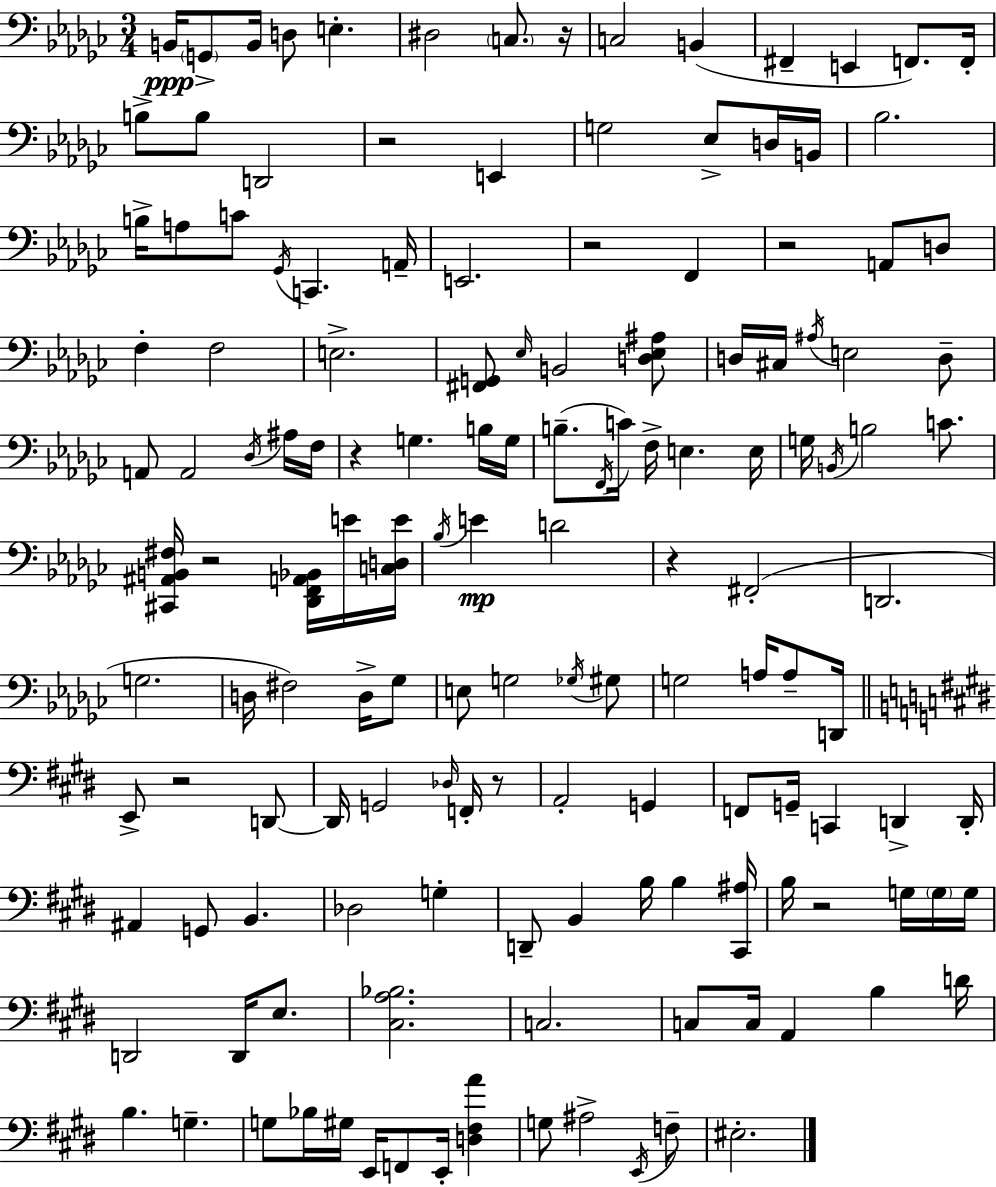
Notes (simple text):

B2/s G2/e B2/s D3/e E3/q. D#3/h C3/e. R/s C3/h B2/q F#2/q E2/q F2/e. F2/s B3/e B3/e D2/h R/h E2/q G3/h Eb3/e D3/s B2/s Bb3/h. B3/s A3/e C4/e {Gb2/s} C2/q. A2/s E2/h. R/h F2/q R/h A2/e D3/e F3/q F3/h E3/h. [F#2,G2]/e {Eb3/s} B2/h [D3,Eb3,A#3]/e D3/s C#3/s {A#3/s} E3/h D3/e A2/e A2/h {Db3/s} A#3/s F3/s R/q G3/q. B3/s G3/s B3/e. {F2/s} C4/s F3/s E3/q. E3/s G3/s {B2/s} B3/h C4/e. [C#2,A#2,B2,F#3]/s R/h [Db2,F2,A2,Bb2]/s E4/s [C3,D3,E4]/s {Bb3/s} E4/q D4/h R/q F#2/h D2/h. G3/h. D3/s F#3/h D3/s Gb3/e E3/e G3/h {Gb3/s} G#3/e G3/h A3/s A3/e D2/s E2/e R/h D2/e D2/s G2/h {Db3/s} F2/s R/e A2/h G2/q F2/e G2/s C2/q D2/q D2/s A#2/q G2/e B2/q. Db3/h G3/q D2/e B2/q B3/s B3/q [C#2,A#3]/s B3/s R/h G3/s G3/s G3/s D2/h D2/s E3/e. [C#3,A3,Bb3]/h. C3/h. C3/e C3/s A2/q B3/q D4/s B3/q. G3/q. G3/e Bb3/s G#3/s E2/s F2/e E2/s [D3,F#3,A4]/q G3/e A#3/h {E2/s} F3/e E#3/h.